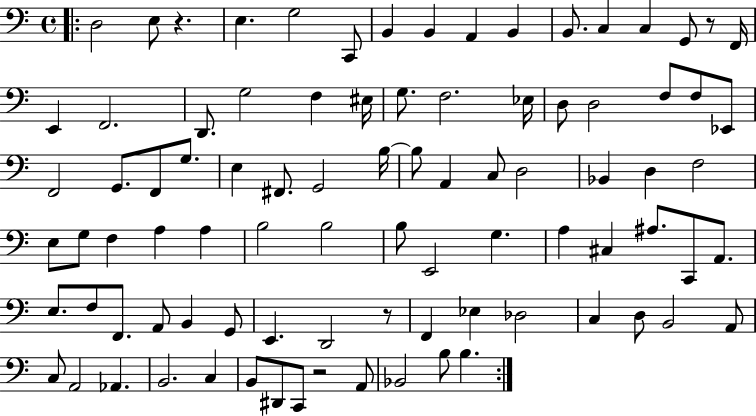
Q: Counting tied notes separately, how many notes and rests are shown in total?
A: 89